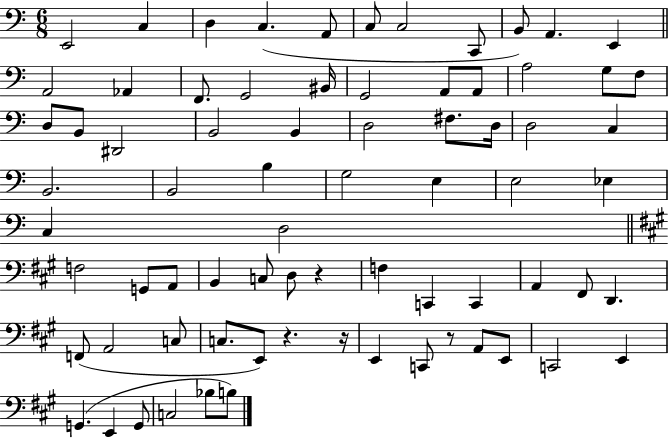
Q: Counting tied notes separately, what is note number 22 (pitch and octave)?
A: F3